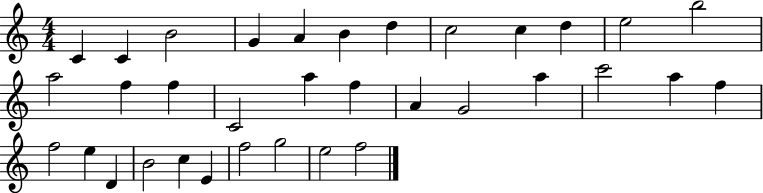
{
  \clef treble
  \numericTimeSignature
  \time 4/4
  \key c \major
  c'4 c'4 b'2 | g'4 a'4 b'4 d''4 | c''2 c''4 d''4 | e''2 b''2 | \break a''2 f''4 f''4 | c'2 a''4 f''4 | a'4 g'2 a''4 | c'''2 a''4 f''4 | \break f''2 e''4 d'4 | b'2 c''4 e'4 | f''2 g''2 | e''2 f''2 | \break \bar "|."
}